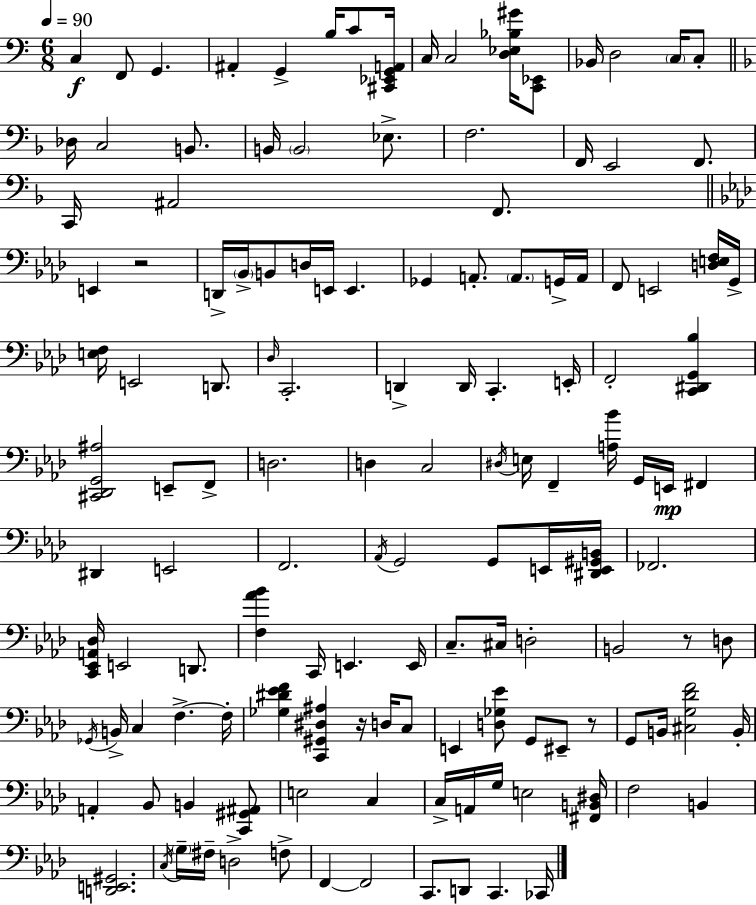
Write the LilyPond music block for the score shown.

{
  \clef bass
  \numericTimeSignature
  \time 6/8
  \key a \minor
  \tempo 4 = 90
  c4\f f,8 g,4. | ais,4-. g,4-> b16 c'8 <cis, ees, g, a,>16 | c16 c2 <d ees bes gis'>16 <c, ees,>8 | bes,16 d2 \parenthesize c16 c8-. | \break \bar "||" \break \key f \major des16 c2 b,8. | b,16 \parenthesize b,2 ees8.-> | f2. | f,16 e,2 f,8. | \break c,16 ais,2 f,8. | \bar "||" \break \key f \minor e,4 r2 | d,16-> \parenthesize bes,16-> b,8 d16 e,16 e,4. | ges,4 a,8.-. \parenthesize a,8. g,16-> a,16 | f,8 e,2 <d e f>16 g,16-> | \break <e f>16 e,2 d,8. | \grace { des16 } c,2.-. | d,4-> d,16 c,4.-. e,16-. | f,2-. <c, dis, g, bes>4 | \break <cis, des, g, ais>2 e,8-- f,8-> | d2. | d4 c2 | \acciaccatura { dis16 } e16 f,4-- <a bes'>16 g,16 e,16\mp fis,4 | \break dis,4 e,2 | f,2. | \acciaccatura { aes,16 } g,2 g,8 e,16 <dis, e, gis, b,>16 | fes,2. | \break <c, ees, a, des>16 e,2 d,8. | <f aes' bes'>4 c,16 e,4. e,16 | c8.-- cis16 d2-. | b,2 r8 d8 | \break \acciaccatura { ges,16 } b,16-> c4 f4.->~ f16-. | <ges dis' ees' f'>4 <c, gis, dis ais>4 r16 d16 c8 | e,4 <d ges ees'>8 g,8 eis,8-- r8 | g,8 b,16 <cis g des' f'>2 b,16-. | \break a,4-. bes,8 b,4 <c, gis, ais,>8 | e2 c4 | c16-> a,16 g16 e2 <fis, b, dis>16 | f2 b,4 | \break <d, e, gis,>2. | \acciaccatura { c16 } \parenthesize g16-- fis16-- d2-> f8-> | f,4~ f,2 | c,8. d,8 c,4. ces,16 | \break \bar "|."
}